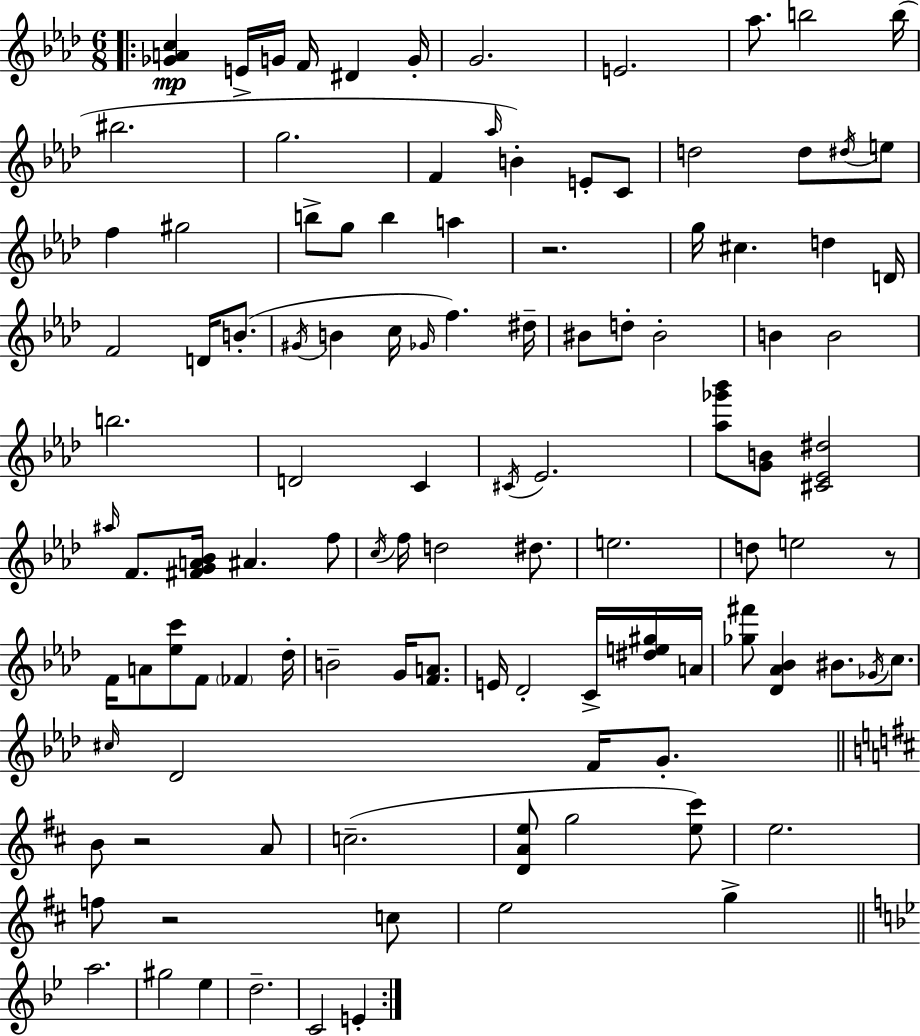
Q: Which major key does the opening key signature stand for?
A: Ab major